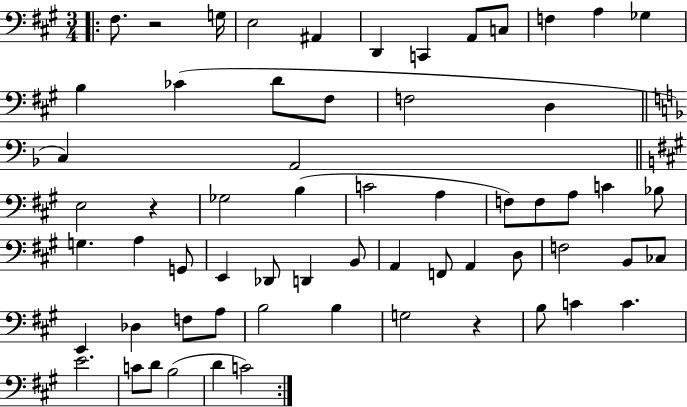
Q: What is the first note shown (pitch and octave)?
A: F#3